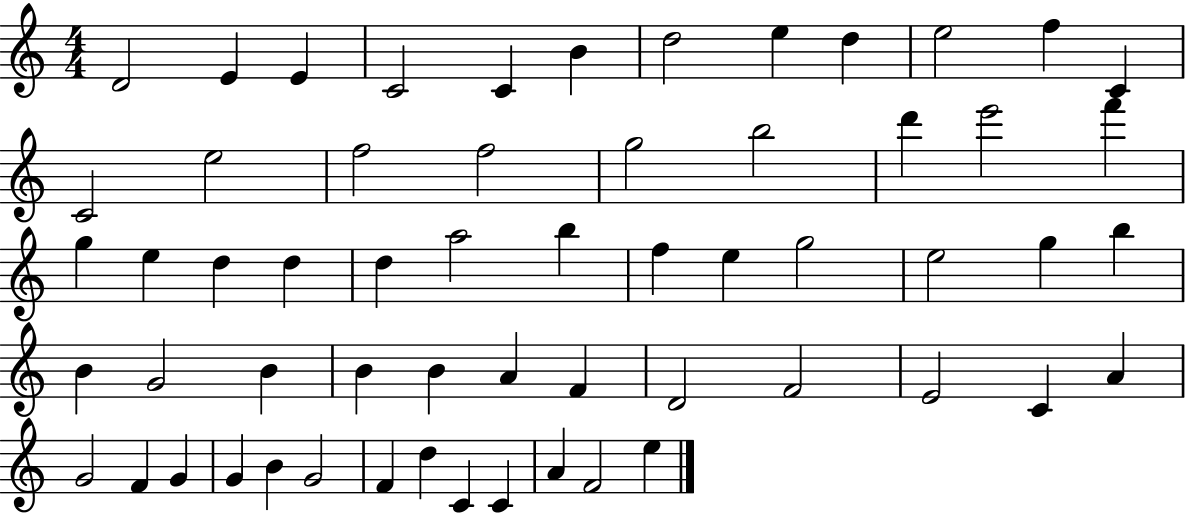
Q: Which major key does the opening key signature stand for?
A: C major